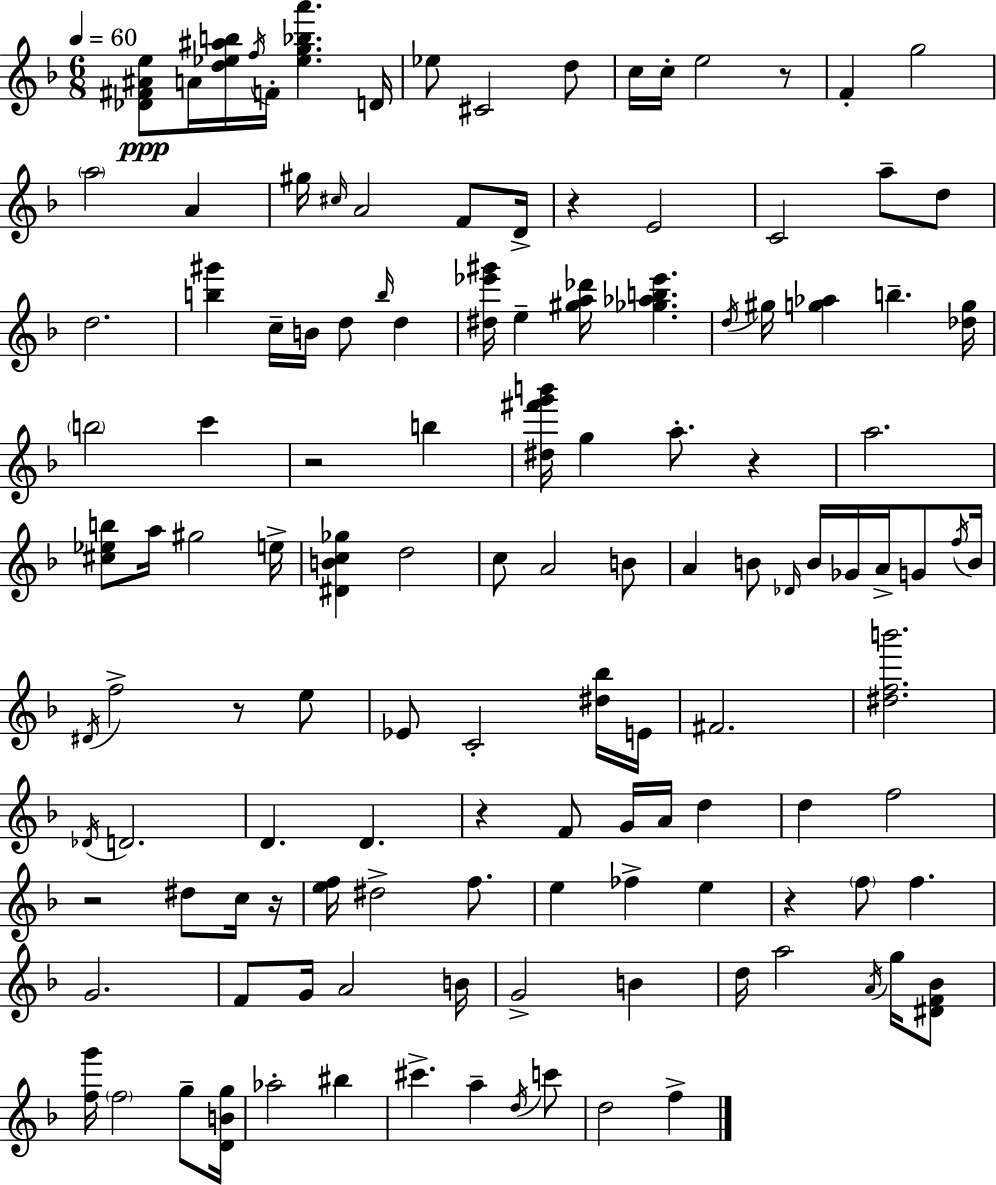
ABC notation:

X:1
T:
M:6/8
L:1/8
Q:1/4=60
K:F
!ppp![_D^F^Ae] =A/2 [=d_e^a=b]/2 {/=f/2} .=F/2 [_eg_b=a']3 =D/2 | _e ^C4 d | c/2 .c/2 e4 z | .F2 g4 |
a4 A2 | ^g/2 {^c/2} A4 F !accent!D/2 | z2 E4 | C4 !tenuto!a d |
d6 | [=b^g']2 !tenuto!c/2 =B/2 d {=b/2} d2 | [^d_e'^g']/2 !tenuto!=e2 [^ga_d']/2 [_g_a=b_e']3 | {/d/2} ^g/2 [=g_a]2 !tenuto!=b3 [_d=g]/2 |
=b4 c'2 | z4 =b2 | [^d^f'g'=b']/2 g2 .a3/2 z2 | a6 |
[^c_e=b] a/2 ^g4 !accent!=e/2 | [^D=Bc_g]2 =d4 | c A4 =B | A2 =B {_D/2} =B/2 _G/2 !accent!A/2 =G {/f/2} =B/2 |
{/^D/2} !accent!f4 z e | _E .C4 [^db]/2 =E/2 | ^F6 | [^df=b']6 |
{/_D/2} =D6 | D3 D3 | z2 F G/2 A/2 d2 | d2 f4 |
z4 ^d c/2 z/2 | [ef]/2 !accent!^d4 f3/2 | e2 !accent!_f2 e2 | z2 f f3 |
G6 | F G/2 A4 =B/2 | !accent!G4 =B2 | d/2 a4 {/A/2} g/2 [^DFB] |
[fg']/2 f4 !tenuto!g [D=Bg]/2 | ._a4 ^b2 | !accent!^c'3 !tenuto!a2 {/d/2} =c' | d4 !accent!f2 |]